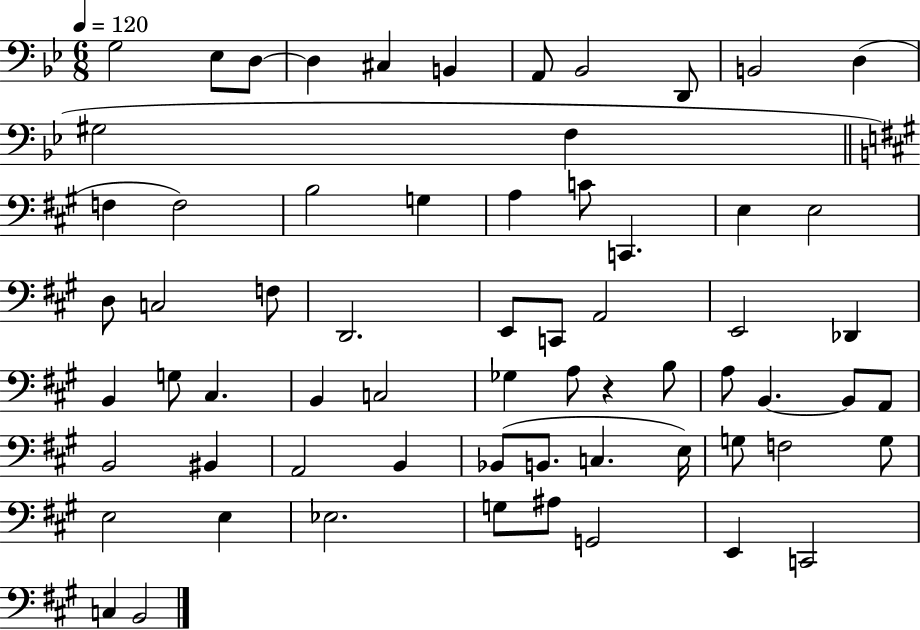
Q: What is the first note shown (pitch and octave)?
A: G3